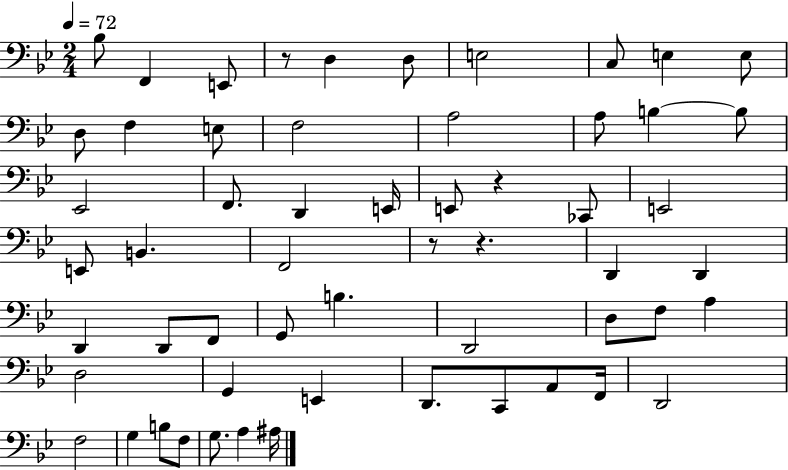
X:1
T:
M:2/4
L:1/8
Q:1/4=72
K:Bb clef=bass
B, F,,2 =E,, | z D,2 D, | =E,4 | C, =E,2 =E, |
D, F,2 =E, | F,4 | A,4 | A, =B,2- =B, |
E,,4 | F,,3/2 D,,2 =E,,/2 | =E,, z2 _C,, | =E,,4 |
=E,, =B,,3 | F,,4 | z z3 | D,,2 D,,2 |
D,,2 D,, F,, | G,, =B,3 | D,,4 | D, F, A,2 |
D,4 | G,,2 =E,,2 | D,,3/2 C,, A,, F,,/2 | D,,4 |
F,4 | G,2 =B, F, | G,3/2 A,2 ^A,/2 |]